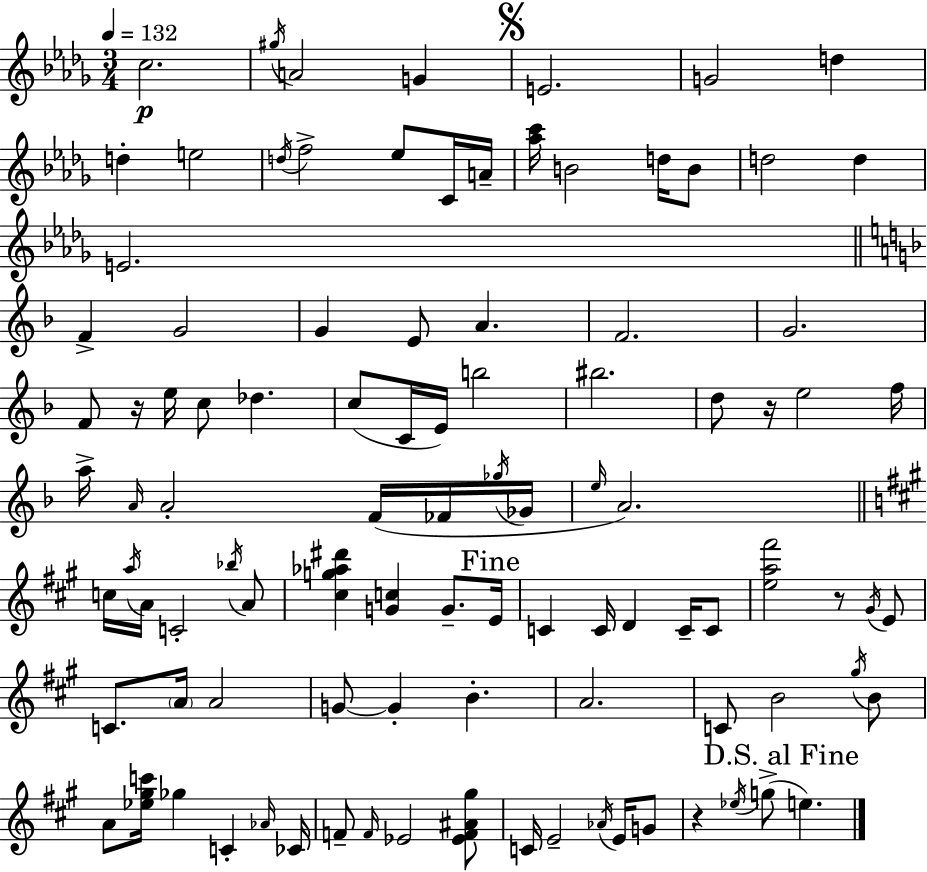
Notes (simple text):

C5/h. {G#5/s} A4/h G4/q E4/h. G4/h D5/q D5/q E5/h {D5/s} F5/h Eb5/e C4/s A4/s [Ab5,C6]/s B4/h D5/s B4/e D5/h D5/q E4/h. F4/q G4/h G4/q E4/e A4/q. F4/h. G4/h. F4/e R/s E5/s C5/e Db5/q. C5/e C4/s E4/s B5/h B#5/h. D5/e R/s E5/h F5/s A5/s {A4/s} A4/h F4/s Fb4/s {Gb5/s} Gb4/s {E5/s} A4/h. C5/s {A5/s} A4/s C4/h {Bb5/s} A4/e [C#5,G5,Ab5,D#6]/q [G4,C5]/q G4/e. E4/s C4/q C4/s D4/q C4/s C4/e [E5,A5,F#6]/h R/e {G#4/s} E4/e C4/e. A4/s A4/h G4/e G4/q B4/q. A4/h. C4/e B4/h {G#5/s} B4/e A4/e [Eb5,G#5,C6]/s Gb5/q C4/q {Ab4/s} Cb4/s F4/e {F4/s} Eb4/h [Eb4,F4,A#4,G#5]/e C4/s E4/h {Ab4/s} E4/s G4/e R/q {Eb5/s} G5/e E5/q.